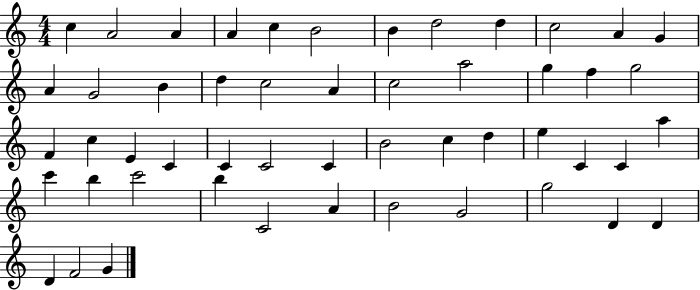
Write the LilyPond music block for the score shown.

{
  \clef treble
  \numericTimeSignature
  \time 4/4
  \key c \major
  c''4 a'2 a'4 | a'4 c''4 b'2 | b'4 d''2 d''4 | c''2 a'4 g'4 | \break a'4 g'2 b'4 | d''4 c''2 a'4 | c''2 a''2 | g''4 f''4 g''2 | \break f'4 c''4 e'4 c'4 | c'4 c'2 c'4 | b'2 c''4 d''4 | e''4 c'4 c'4 a''4 | \break c'''4 b''4 c'''2 | b''4 c'2 a'4 | b'2 g'2 | g''2 d'4 d'4 | \break d'4 f'2 g'4 | \bar "|."
}